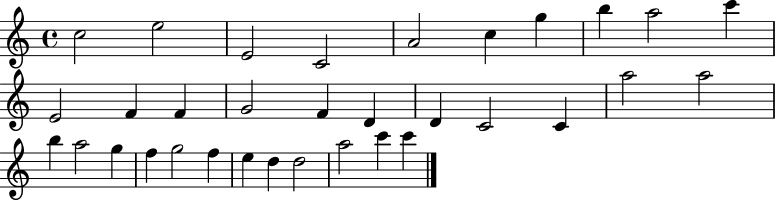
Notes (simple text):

C5/h E5/h E4/h C4/h A4/h C5/q G5/q B5/q A5/h C6/q E4/h F4/q F4/q G4/h F4/q D4/q D4/q C4/h C4/q A5/h A5/h B5/q A5/h G5/q F5/q G5/h F5/q E5/q D5/q D5/h A5/h C6/q C6/q